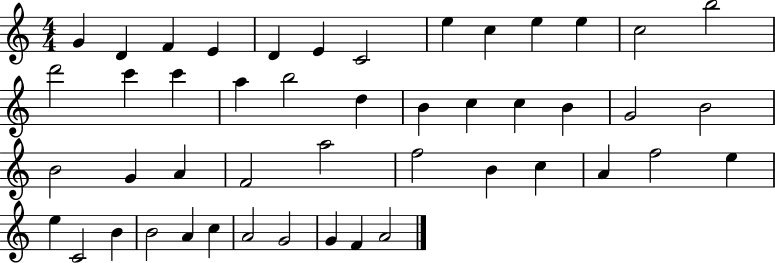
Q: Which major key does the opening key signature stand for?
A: C major